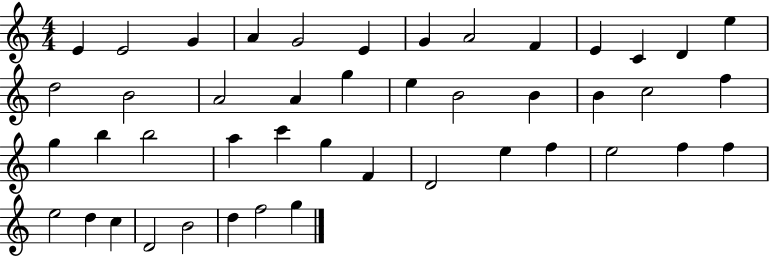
E4/q E4/h G4/q A4/q G4/h E4/q G4/q A4/h F4/q E4/q C4/q D4/q E5/q D5/h B4/h A4/h A4/q G5/q E5/q B4/h B4/q B4/q C5/h F5/q G5/q B5/q B5/h A5/q C6/q G5/q F4/q D4/h E5/q F5/q E5/h F5/q F5/q E5/h D5/q C5/q D4/h B4/h D5/q F5/h G5/q